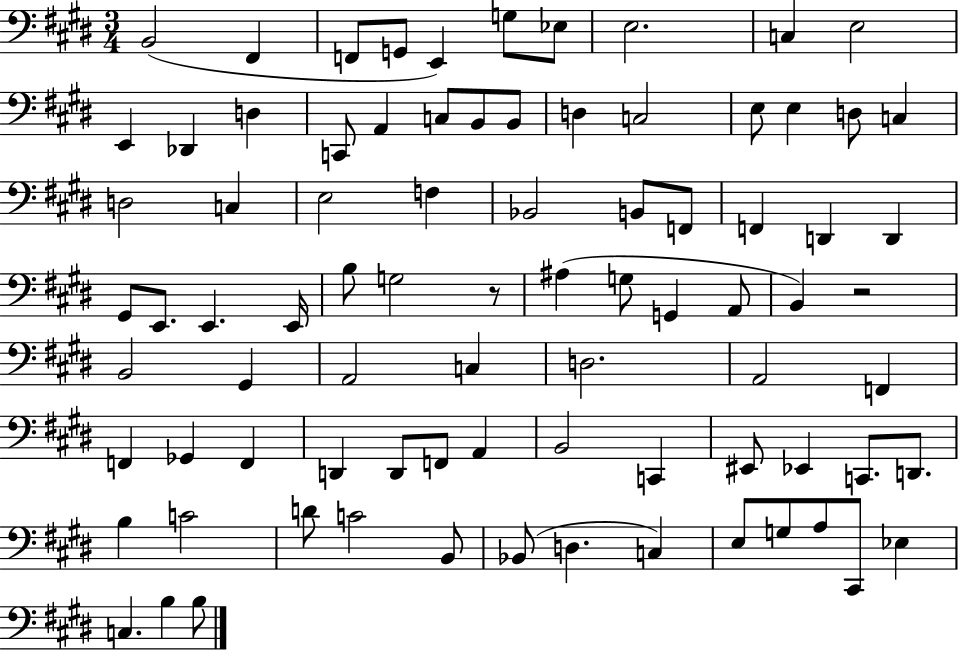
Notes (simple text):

B2/h F#2/q F2/e G2/e E2/q G3/e Eb3/e E3/h. C3/q E3/h E2/q Db2/q D3/q C2/e A2/q C3/e B2/e B2/e D3/q C3/h E3/e E3/q D3/e C3/q D3/h C3/q E3/h F3/q Bb2/h B2/e F2/e F2/q D2/q D2/q G#2/e E2/e. E2/q. E2/s B3/e G3/h R/e A#3/q G3/e G2/q A2/e B2/q R/h B2/h G#2/q A2/h C3/q D3/h. A2/h F2/q F2/q Gb2/q F2/q D2/q D2/e F2/e A2/q B2/h C2/q E#2/e Eb2/q C2/e. D2/e. B3/q C4/h D4/e C4/h B2/e Bb2/e D3/q. C3/q E3/e G3/e A3/e C#2/e Eb3/q C3/q. B3/q B3/e